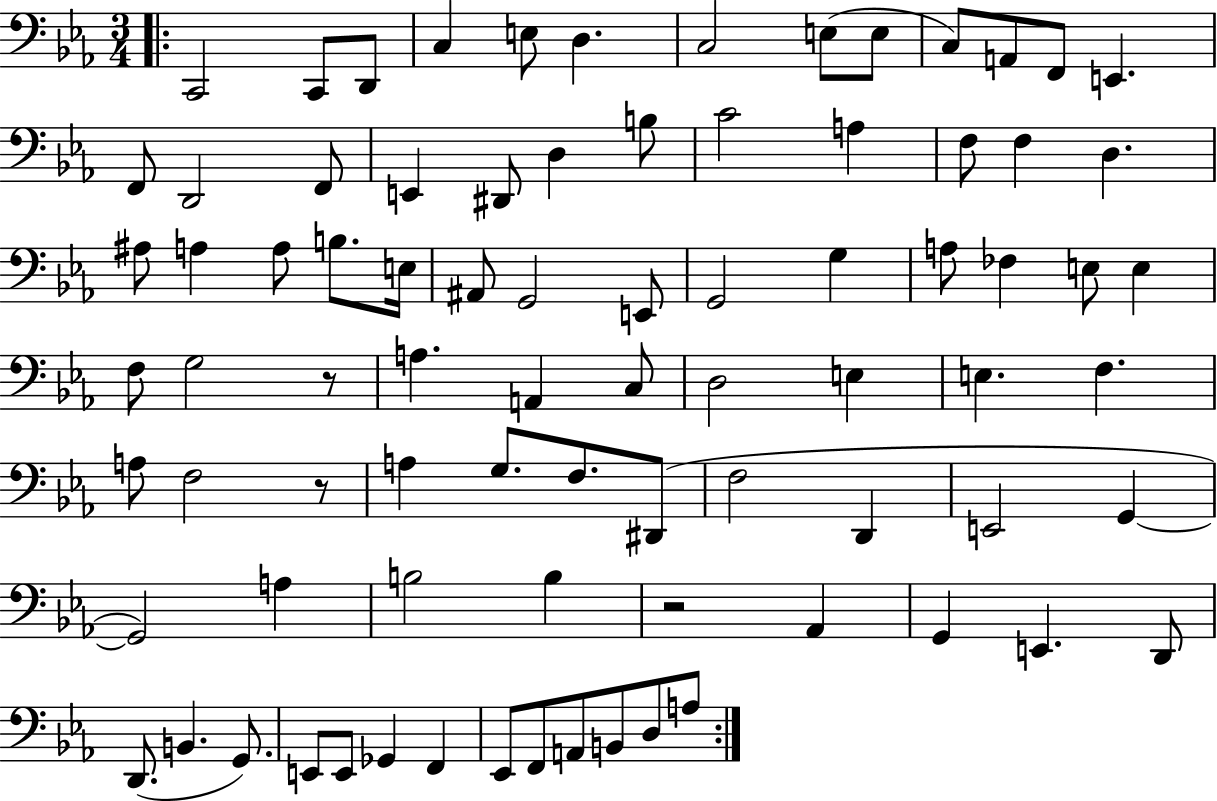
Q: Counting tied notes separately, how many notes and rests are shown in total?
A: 82